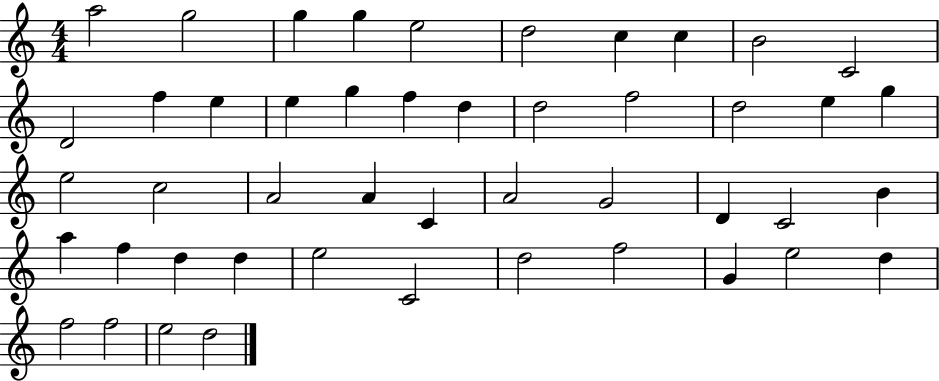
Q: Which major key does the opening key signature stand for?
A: C major